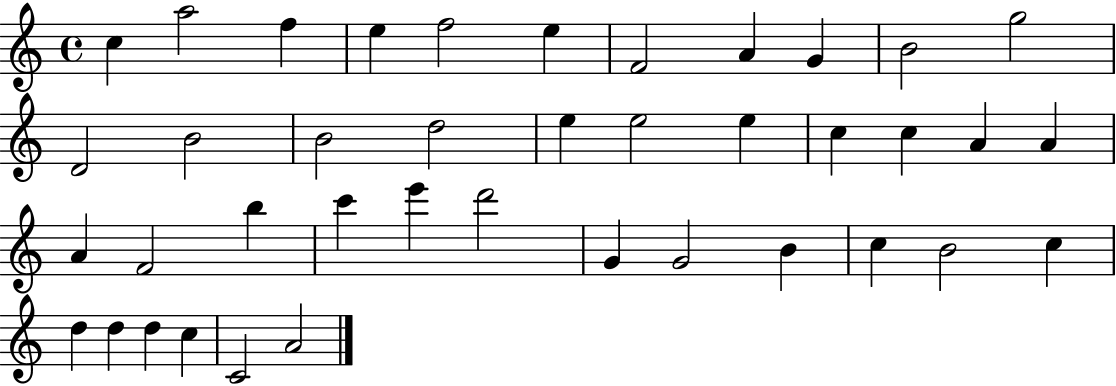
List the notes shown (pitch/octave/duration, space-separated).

C5/q A5/h F5/q E5/q F5/h E5/q F4/h A4/q G4/q B4/h G5/h D4/h B4/h B4/h D5/h E5/q E5/h E5/q C5/q C5/q A4/q A4/q A4/q F4/h B5/q C6/q E6/q D6/h G4/q G4/h B4/q C5/q B4/h C5/q D5/q D5/q D5/q C5/q C4/h A4/h